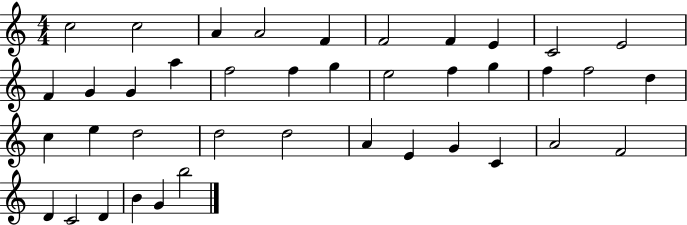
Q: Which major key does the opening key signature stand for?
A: C major